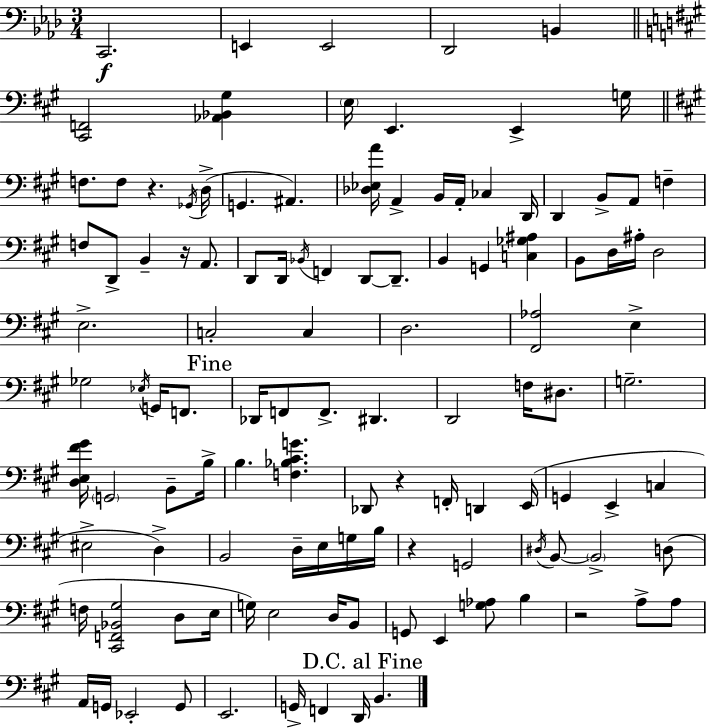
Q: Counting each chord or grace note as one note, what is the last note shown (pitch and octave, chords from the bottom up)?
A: B2